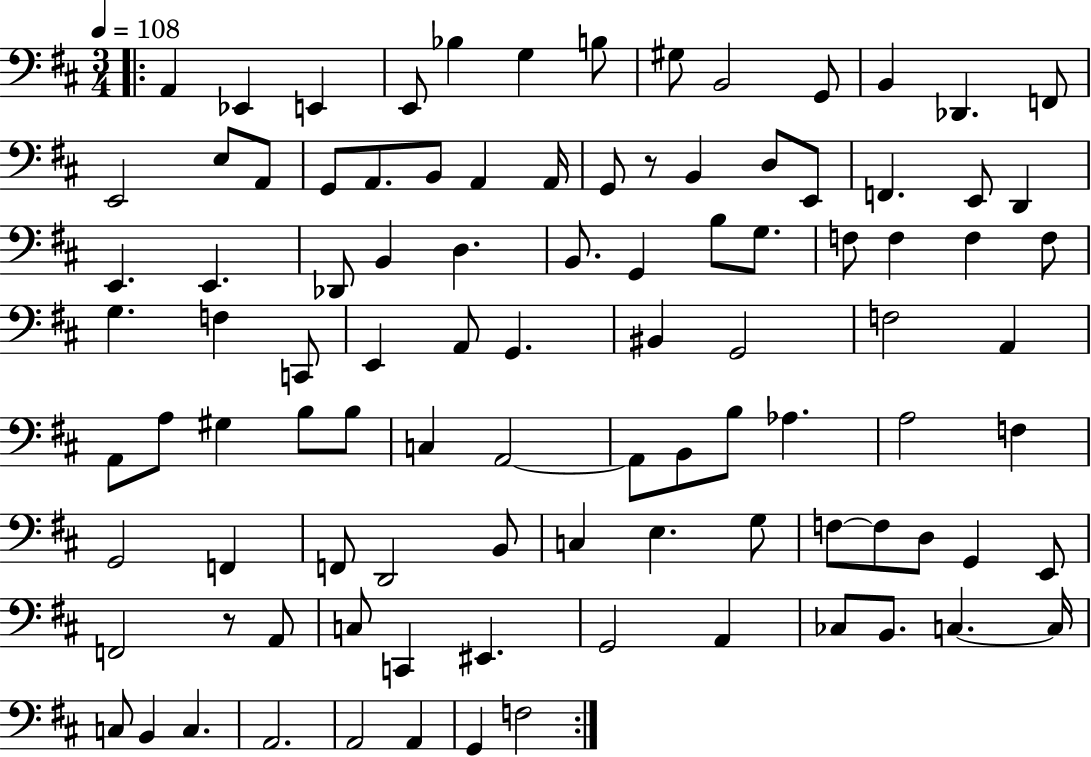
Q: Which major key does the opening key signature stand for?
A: D major